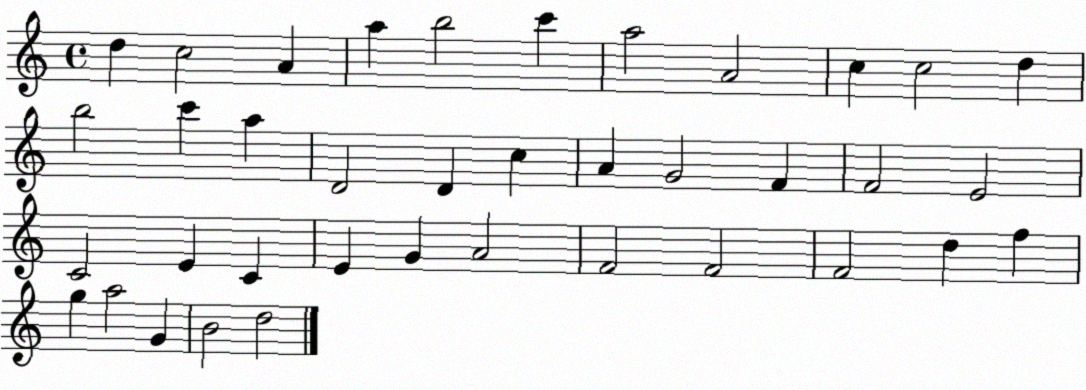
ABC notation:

X:1
T:
M:C
L:1/8
K:C
d2 c4 A2 | a2 b4 c'2 | a4 A4 | c2 c4 d2 |
b4 c'2 a2 | D4 D2 c2 | A2 G4 F2 | F4 E4 |
C4 E2 C2 | E2 G2 A4 | F4 F4 | F4 d2 f2 |
g2 a4 G2 | B4 d4 |]